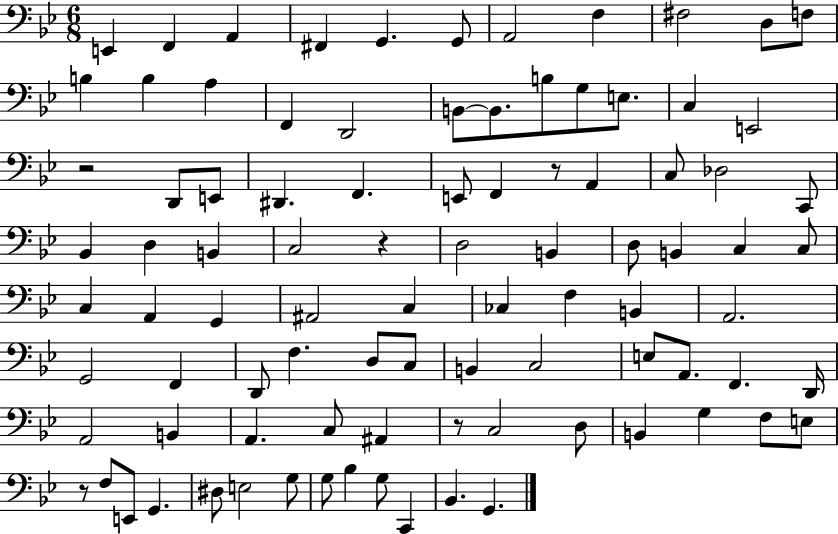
{
  \clef bass
  \numericTimeSignature
  \time 6/8
  \key bes \major
  e,4 f,4 a,4 | fis,4 g,4. g,8 | a,2 f4 | fis2 d8 f8 | \break b4 b4 a4 | f,4 d,2 | b,8~ b,8. b8 g8 e8. | c4 e,2 | \break r2 d,8 e,8 | dis,4. f,4. | e,8 f,4 r8 a,4 | c8 des2 c,8 | \break bes,4 d4 b,4 | c2 r4 | d2 b,4 | d8 b,4 c4 c8 | \break c4 a,4 g,4 | ais,2 c4 | ces4 f4 b,4 | a,2. | \break g,2 f,4 | d,8 f4. d8 c8 | b,4 c2 | e8 a,8. f,4. d,16 | \break a,2 b,4 | a,4. c8 ais,4 | r8 c2 d8 | b,4 g4 f8 e8 | \break r8 f8 e,8 g,4. | dis8 e2 g8 | g8 bes4 g8 c,4 | bes,4. g,4. | \break \bar "|."
}